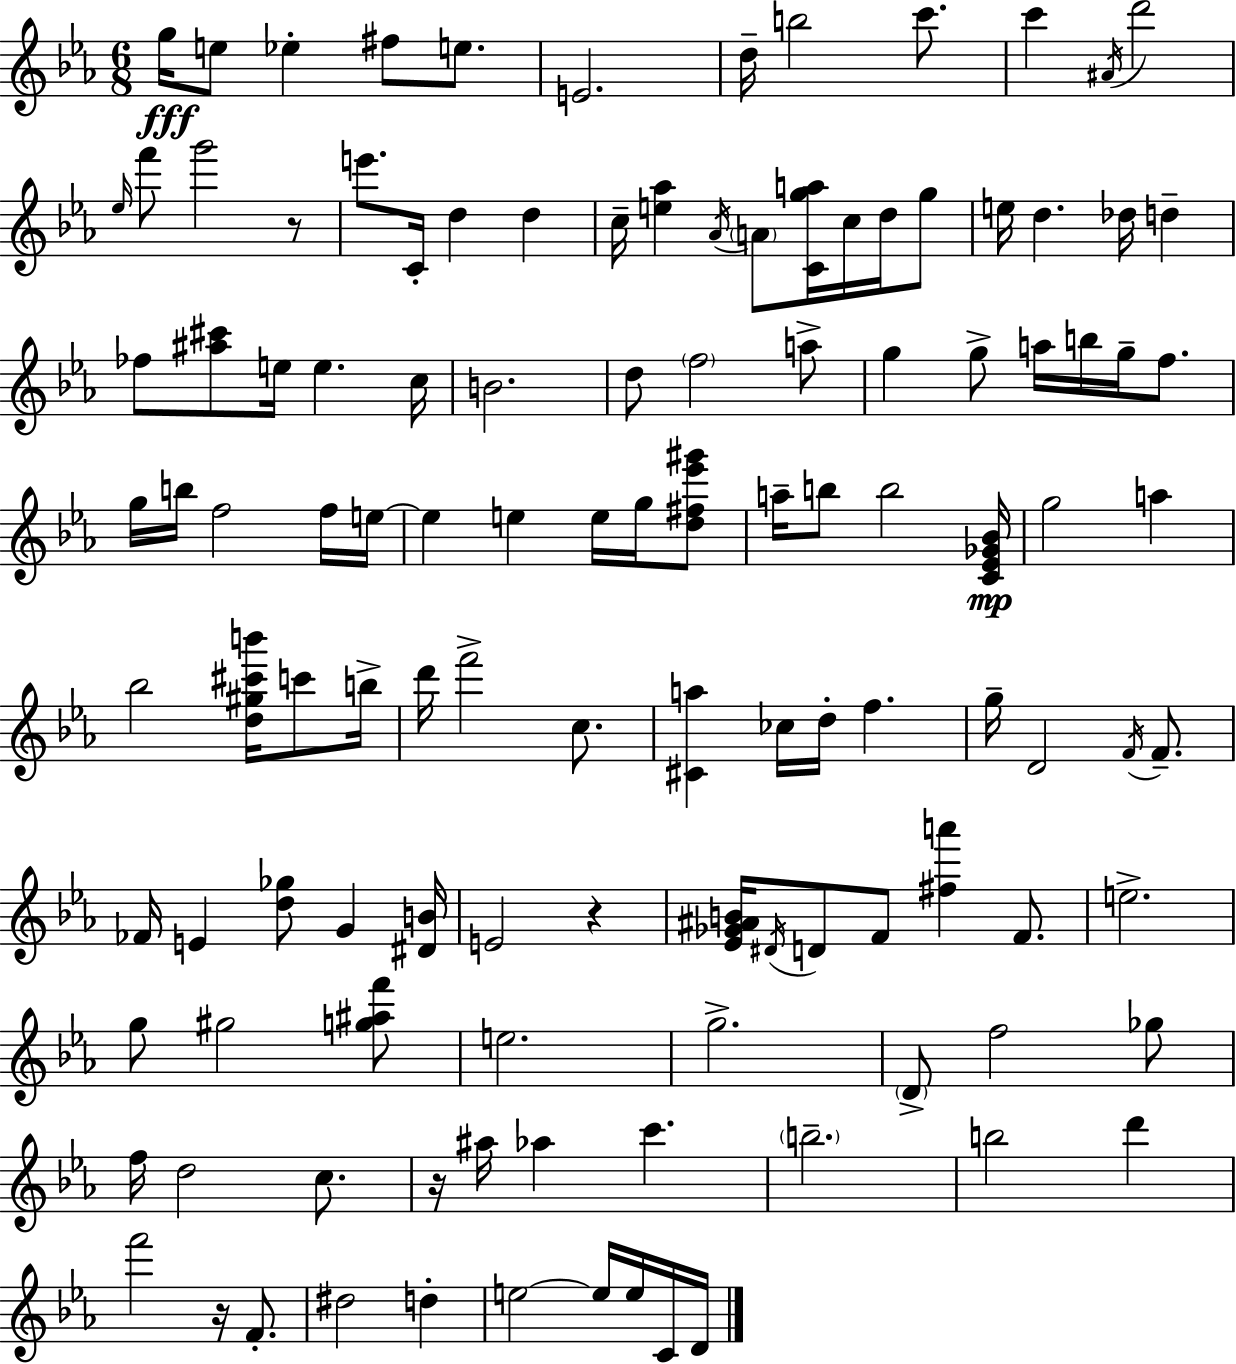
{
  \clef treble
  \numericTimeSignature
  \time 6/8
  \key ees \major
  g''16\fff e''8 ees''4-. fis''8 e''8. | e'2. | d''16-- b''2 c'''8. | c'''4 \acciaccatura { ais'16 } d'''2 | \break \grace { ees''16 } f'''8 g'''2 r8 | e'''8. c'16-. d''4 d''4 | c''16-- <e'' aes''>4 \acciaccatura { aes'16 } \parenthesize a'8 <c' g'' a''>16 c''16 d''16 g''8 | e''16 d''4. des''16 d''4-- | \break fes''8 <ais'' cis'''>8 e''16 e''4. c''16 | b'2. | d''8 \parenthesize f''2 a''8-> | g''4 g''8-> a''16 b''16 g''16-- f''8. | \break g''16 b''16 f''2 f''16 e''16~ | e''4 e''4 e''16 g''16 <d'' fis'' ees''' gis'''>8 | a''16-- b''8 b''2 <c' ees' ges' bes'>16\mp | g''2 a''4 | \break bes''2 <d'' gis'' cis''' b'''>16 c'''8 b''16-> | d'''16 f'''2-> c''8. | <cis' a''>4 ces''16 d''16-. f''4. | g''16-- d'2 \acciaccatura { f'16 } f'8.-- | \break fes'16 e'4 <d'' ges''>8 g'4 <dis' b'>16 | e'2 r4 | <ees' ges' ais' b'>16 \acciaccatura { dis'16 } d'8 f'8 <fis'' a'''>4 f'8. | e''2.-> | \break g''8 gis''2 <g'' ais'' f'''>8 | e''2. | g''2.-> | \parenthesize d'8-> f''2 ges''8 | \break f''16 d''2 c''8. | r16 ais''16 aes''4 c'''4. | \parenthesize b''2.-- | b''2 d'''4 | \break f'''2 r16 f'8.-. | dis''2 d''4-. | e''2~ e''16 e''16 c'16 d'16 | \bar "|."
}